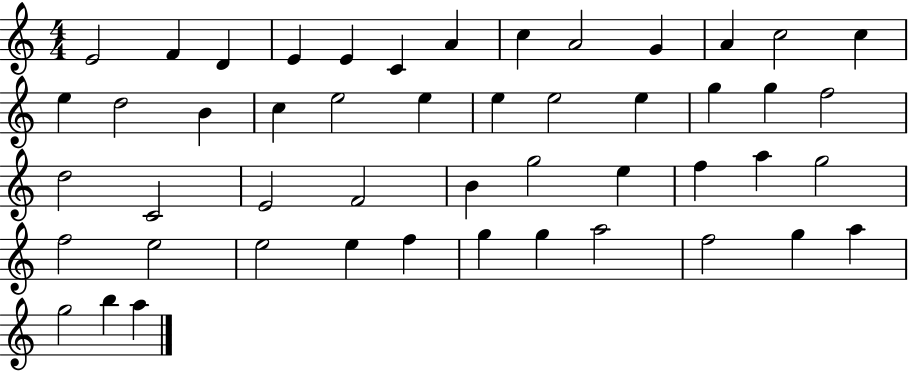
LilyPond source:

{
  \clef treble
  \numericTimeSignature
  \time 4/4
  \key c \major
  e'2 f'4 d'4 | e'4 e'4 c'4 a'4 | c''4 a'2 g'4 | a'4 c''2 c''4 | \break e''4 d''2 b'4 | c''4 e''2 e''4 | e''4 e''2 e''4 | g''4 g''4 f''2 | \break d''2 c'2 | e'2 f'2 | b'4 g''2 e''4 | f''4 a''4 g''2 | \break f''2 e''2 | e''2 e''4 f''4 | g''4 g''4 a''2 | f''2 g''4 a''4 | \break g''2 b''4 a''4 | \bar "|."
}